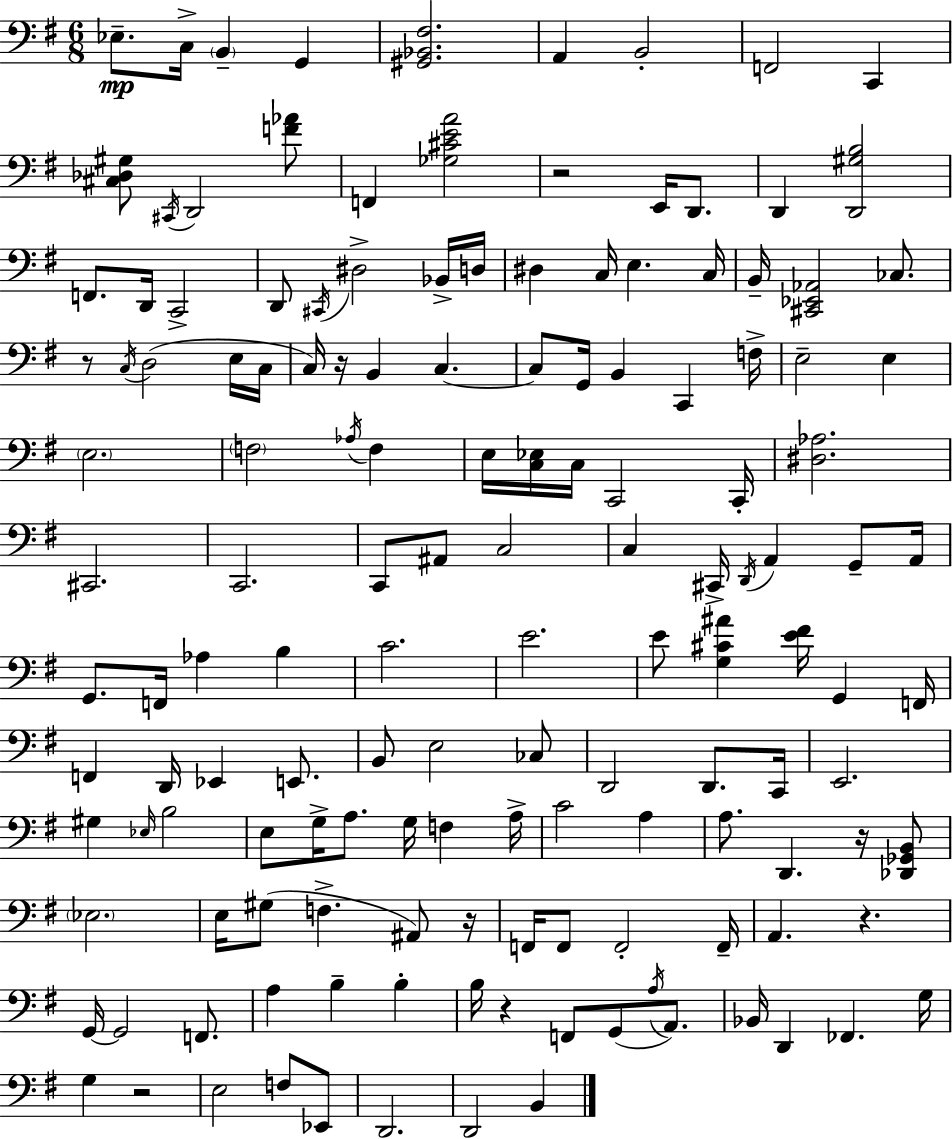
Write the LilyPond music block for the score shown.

{
  \clef bass
  \numericTimeSignature
  \time 6/8
  \key e \minor
  ees8.--\mp c16-> \parenthesize b,4-- g,4 | <gis, bes, fis>2. | a,4 b,2-. | f,2 c,4 | \break <cis des gis>8 \acciaccatura { cis,16 } d,2 <f' aes'>8 | f,4 <ges cis' e' a'>2 | r2 e,16 d,8. | d,4 <d, gis b>2 | \break f,8. d,16 c,2-> | d,8 \acciaccatura { cis,16 } dis2-> bes,16-> d16 | dis4 c16 e4. c16 | b,16-- <cis, ees, aes,>2 ces8. | \break r8 \acciaccatura { c16 }( d2 e16 c16 | c16) r16 b,4 c4.~ | c8 g,16 b,4 c,4 f16-> | e2-- e4 | \break \parenthesize e2. | \parenthesize f2 \acciaccatura { aes16 } f4 | e16 <c ees>16 c16 c,2 c,16-. | <dis aes>2. | \break cis,2. | c,2. | c,8 ais,8 c2 | c4 cis,16-> \acciaccatura { d,16 } a,4 g,8-- a,16 | \break g,8. f,16 aes4 b4 | c'2. | e'2. | e'8 <g cis' ais'>4 <e' fis'>16 g,4 f,16 | \break f,4 d,16 ees,4 e,8. | b,8 e2 ces8 | d,2 d,8. c,16 | e,2. | \break gis4 \grace { ees16 } b2 | e8 g16-> a8. g16 f4 a16-> | c'2 a4 | a8. d,4. r16 <des, ges, b,>8 | \break \parenthesize ees2. | e16 gis8( f4.-> ais,8) r16 | f,16 f,8 f,2-. f,16-- | a,4. r4. | \break g,16~ g,2 f,8. | a4 b4-- b4-. | b16 r4 f,8 g,8( \acciaccatura { a16 } a,8.) | bes,16 d,4 fes,4. g16 | \break g4 r2 | e2 f8 ees,8 | d,2. | d,2 b,4 | \break \bar "|."
}